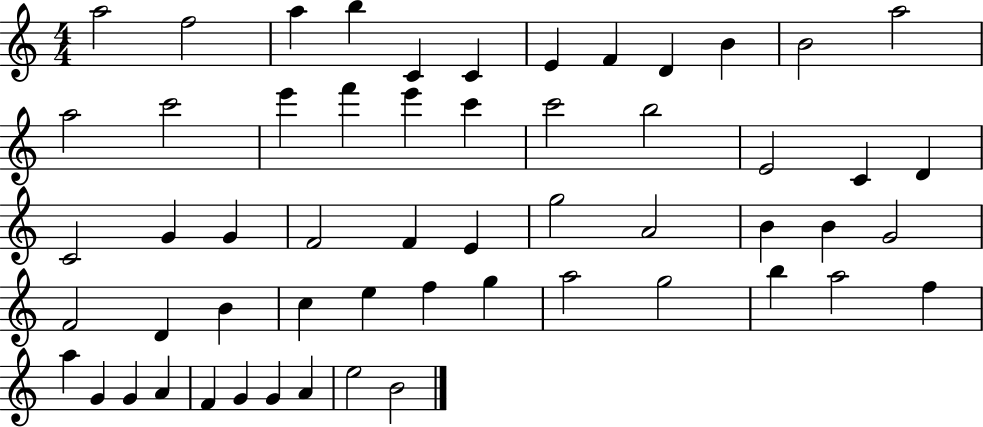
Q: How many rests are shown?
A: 0